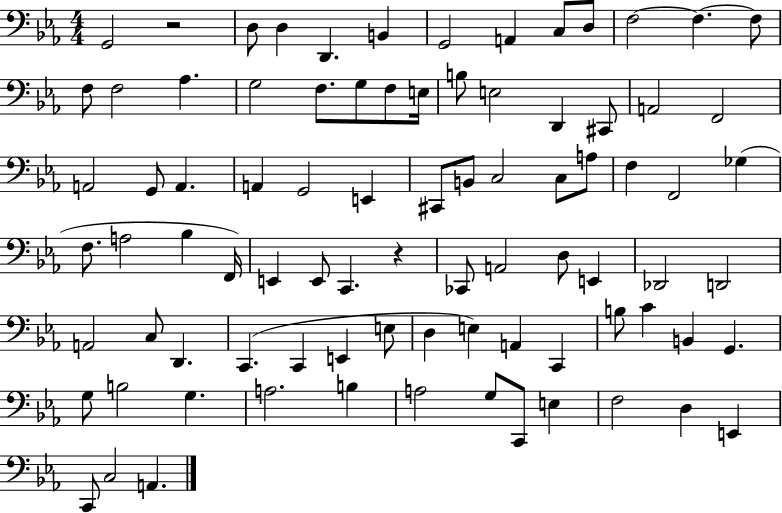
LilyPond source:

{
  \clef bass
  \numericTimeSignature
  \time 4/4
  \key ees \major
  g,2 r2 | d8 d4 d,4. b,4 | g,2 a,4 c8 d8 | f2~ f4.~ f8 | \break f8 f2 aes4. | g2 f8. g8 f8 e16 | b8 e2 d,4 cis,8 | a,2 f,2 | \break a,2 g,8 a,4. | a,4 g,2 e,4 | cis,8 b,8 c2 c8 a8 | f4 f,2 ges4( | \break f8. a2 bes4 f,16) | e,4 e,8 c,4. r4 | ces,8 a,2 d8 e,4 | des,2 d,2 | \break a,2 c8 d,4. | c,4.( c,4 e,4 e8 | d4 e4) a,4 c,4 | b8 c'4 b,4 g,4. | \break g8 b2 g4. | a2. b4 | a2 g8 c,8 e4 | f2 d4 e,4 | \break c,8 c2 a,4. | \bar "|."
}